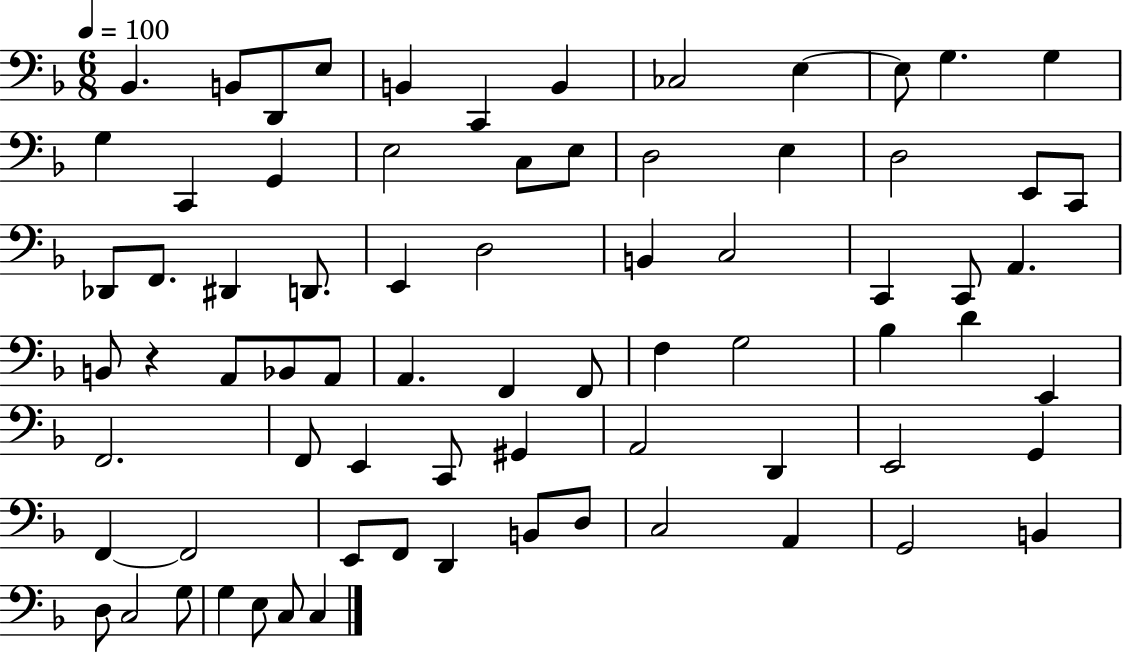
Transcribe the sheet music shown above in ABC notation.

X:1
T:
M:6/8
L:1/8
Q:1/4=100
K:F clef=bass
B,,3 =B,, D,, E, | =B,,2 C,,2 =B,,2 | _C,4 E,2- | E, G,3 G,2 |
G,2 C,,2 G,,2 | E,4 C, E, | D,4 E,2 | D,4 E,, C,, |
_D,, F,,3/2 ^D,,2 =D,,3/2 | E,,2 D,4 | =B,,2 C,4 | C,,2 C,, A,,3 |
=B,, z2 A,, _B,, A,, | A,,3 F,,2 F,, | F,2 G,4 | B,2 D2 E,,2 |
F,,6 | F,, E,,2 C,, ^G,,2 | A,,4 D,,2 | E,,4 G,,2 |
F,,2- F,,4 | E,, F,, D,,2 =B,, D, | C,4 A,,2 | G,,4 =B,,2 |
D, C,4 G, | G,2 E, C, C,2 |]